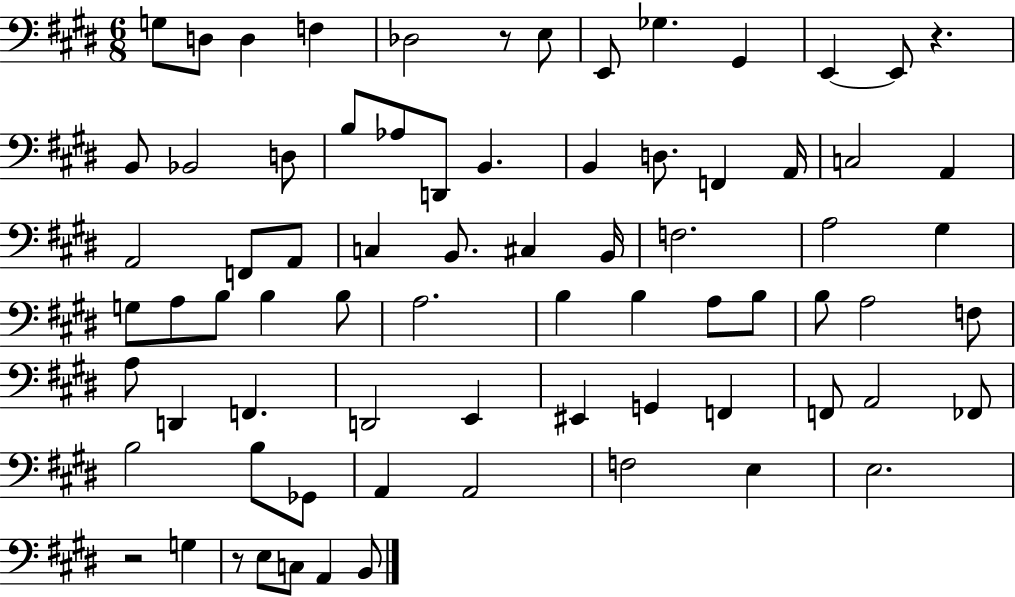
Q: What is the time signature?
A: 6/8